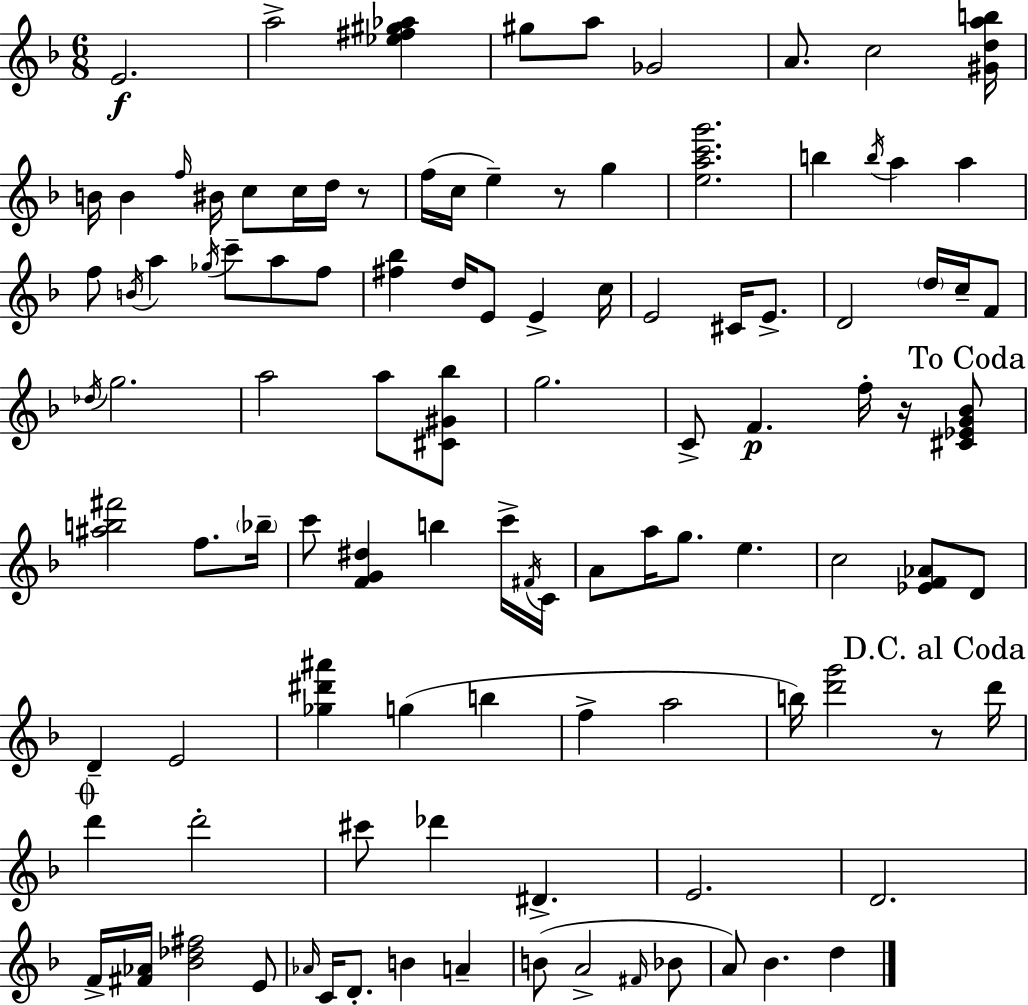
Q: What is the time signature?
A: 6/8